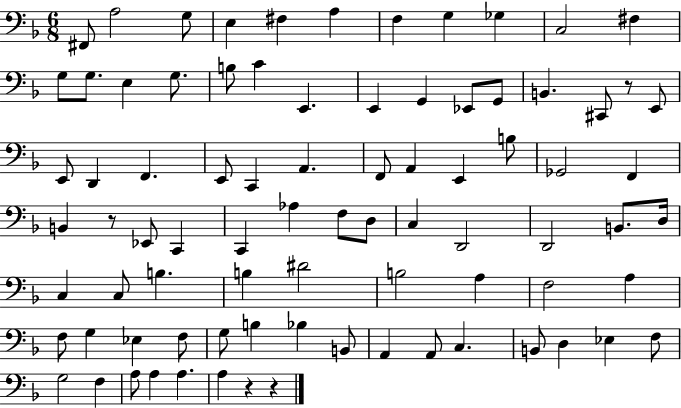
{
  \clef bass
  \numericTimeSignature
  \time 6/8
  \key f \major
  fis,8 a2 g8 | e4 fis4 a4 | f4 g4 ges4 | c2 fis4 | \break g8 g8. e4 g8. | b8 c'4 e,4. | e,4 g,4 ees,8 g,8 | b,4. cis,8 r8 e,8 | \break e,8 d,4 f,4. | e,8 c,4 a,4. | f,8 a,4 e,4 b8 | ges,2 f,4 | \break b,4 r8 ees,8 c,4 | c,4 aes4 f8 d8 | c4 d,2 | d,2 b,8. d16 | \break c4 c8 b4. | b4 dis'2 | b2 a4 | f2 a4 | \break f8 g4 ees4 f8 | g8 b4 bes4 b,8 | a,4 a,8 c4. | b,8 d4 ees4 f8 | \break g2 f4 | a8 a4 a4. | a4 r4 r4 | \bar "|."
}